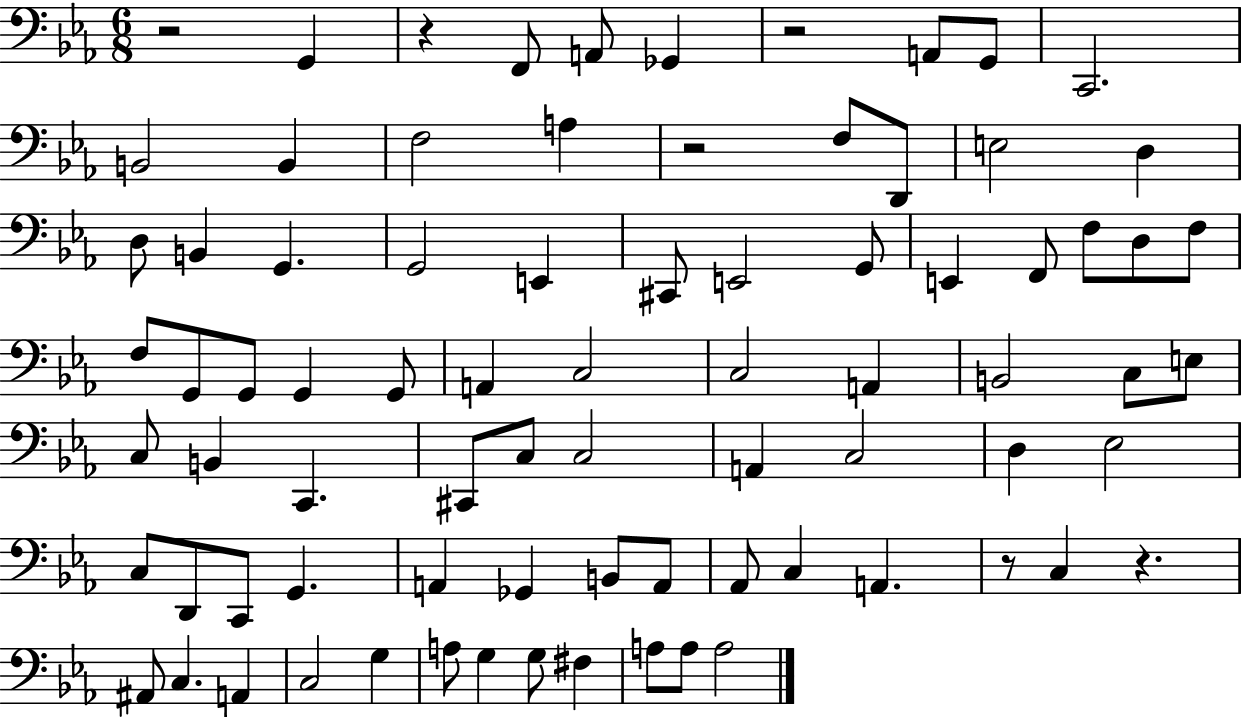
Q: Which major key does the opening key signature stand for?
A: Eb major